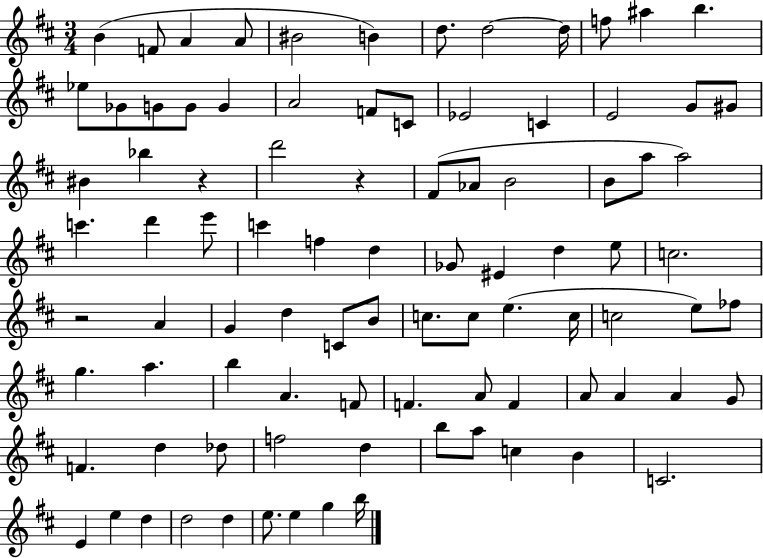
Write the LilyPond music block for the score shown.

{
  \clef treble
  \numericTimeSignature
  \time 3/4
  \key d \major
  b'4( f'8 a'4 a'8 | bis'2 b'4) | d''8. d''2~ d''16 | f''8 ais''4 b''4. | \break ees''8 ges'8 g'8 g'8 g'4 | a'2 f'8 c'8 | ees'2 c'4 | e'2 g'8 gis'8 | \break bis'4 bes''4 r4 | d'''2 r4 | fis'8( aes'8 b'2 | b'8 a''8 a''2) | \break c'''4. d'''4 e'''8 | c'''4 f''4 d''4 | ges'8 eis'4 d''4 e''8 | c''2. | \break r2 a'4 | g'4 d''4 c'8 b'8 | c''8. c''8 e''4.( c''16 | c''2 e''8) fes''8 | \break g''4. a''4. | b''4 a'4. f'8 | f'4. a'8 f'4 | a'8 a'4 a'4 g'8 | \break f'4. d''4 des''8 | f''2 d''4 | b''8 a''8 c''4 b'4 | c'2. | \break e'4 e''4 d''4 | d''2 d''4 | e''8. e''4 g''4 b''16 | \bar "|."
}